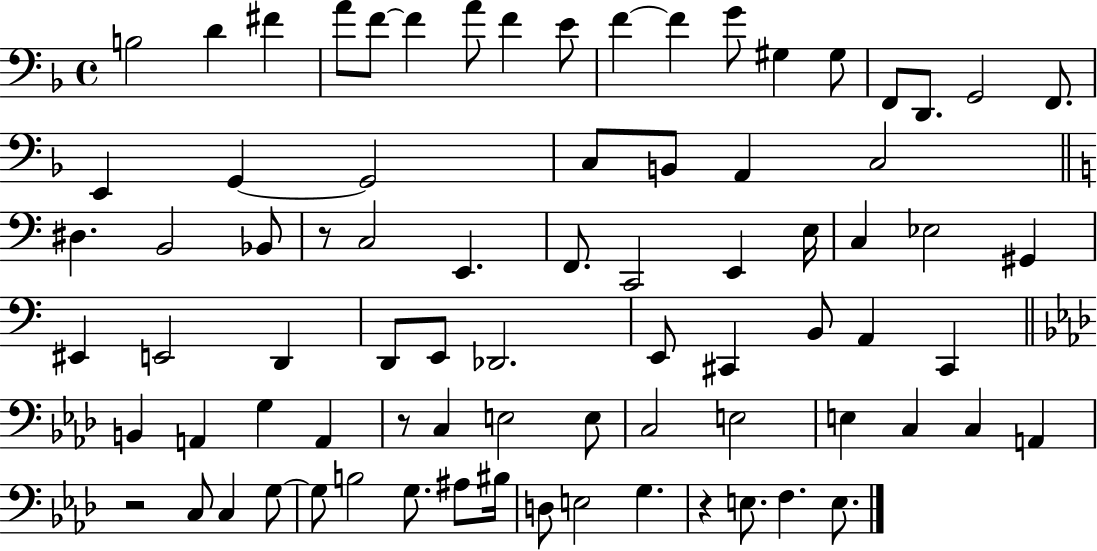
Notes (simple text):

B3/h D4/q F#4/q A4/e F4/e F4/q A4/e F4/q E4/e F4/q F4/q G4/e G#3/q G#3/e F2/e D2/e. G2/h F2/e. E2/q G2/q G2/h C3/e B2/e A2/q C3/h D#3/q. B2/h Bb2/e R/e C3/h E2/q. F2/e. C2/h E2/q E3/s C3/q Eb3/h G#2/q E#2/q E2/h D2/q D2/e E2/e Db2/h. E2/e C#2/q B2/e A2/q C#2/q B2/q A2/q G3/q A2/q R/e C3/q E3/h E3/e C3/h E3/h E3/q C3/q C3/q A2/q R/h C3/e C3/q G3/e G3/e B3/h G3/e. A#3/e B#3/s D3/e E3/h G3/q. R/q E3/e. F3/q. E3/e.